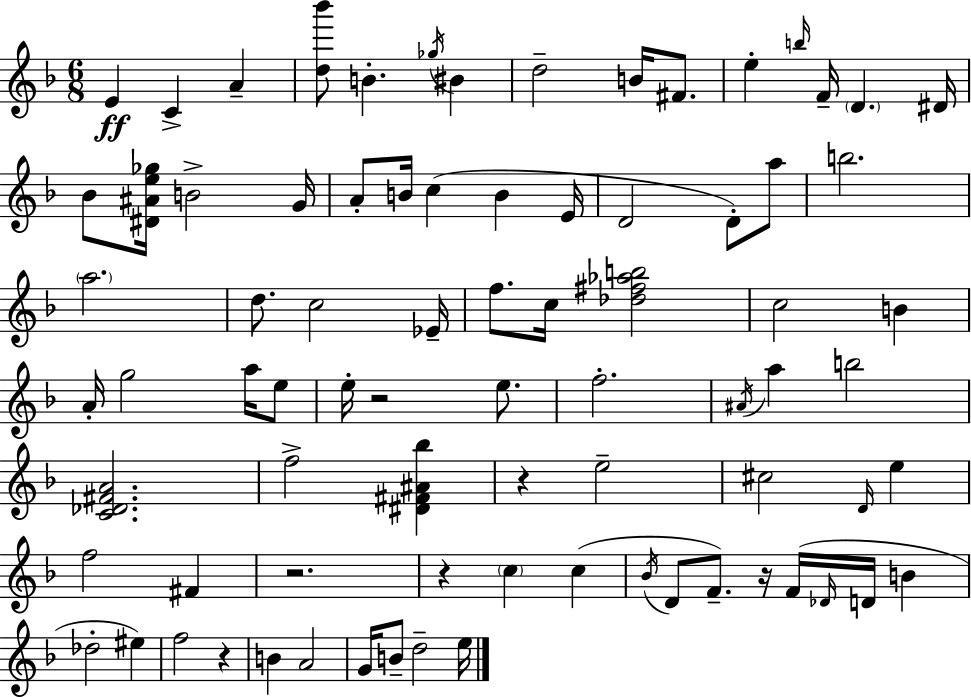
{
  \clef treble
  \numericTimeSignature
  \time 6/8
  \key d \minor
  e'4\ff c'4-> a'4-- | <d'' bes'''>8 b'4.-. \acciaccatura { ges''16 } bis'4 | d''2-- b'16 fis'8. | e''4-. \grace { b''16 } f'16-- \parenthesize d'4. dis'16 | \break bes'8 <dis' ais' e'' ges''>16 b'2-> g'16 | a'8-. b'16 c''4( b'4 e'16 | d'2 d'8-.) a''8 | b''2. | \break \parenthesize a''2. | d''8. c''2 ees'16-- | f''8. c''16 <des'' fis'' aes'' b''>2 | c''2 b'4 | \break a'16-. g''2 a''16 e''8 | e''16-. r2 e''8. | f''2.-. | \acciaccatura { ais'16 } a''4 b''2 | \break <c' des' fis' a'>2. | f''2-> <dis' fis' ais' bes''>4 | r4 e''2-- | cis''2 \grace { d'16 } e''4 | \break f''2 fis'4 | r2. | r4 \parenthesize c''4 c''4( | \acciaccatura { bes'16 } d'8 f'8.--) r16 f'16( \grace { des'16 } d'16 b'4 | \break des''2-. eis''4) | f''2 r4 | b'4 a'2 | g'16 b'8-- d''2-- e''16 | \break \bar "|."
}